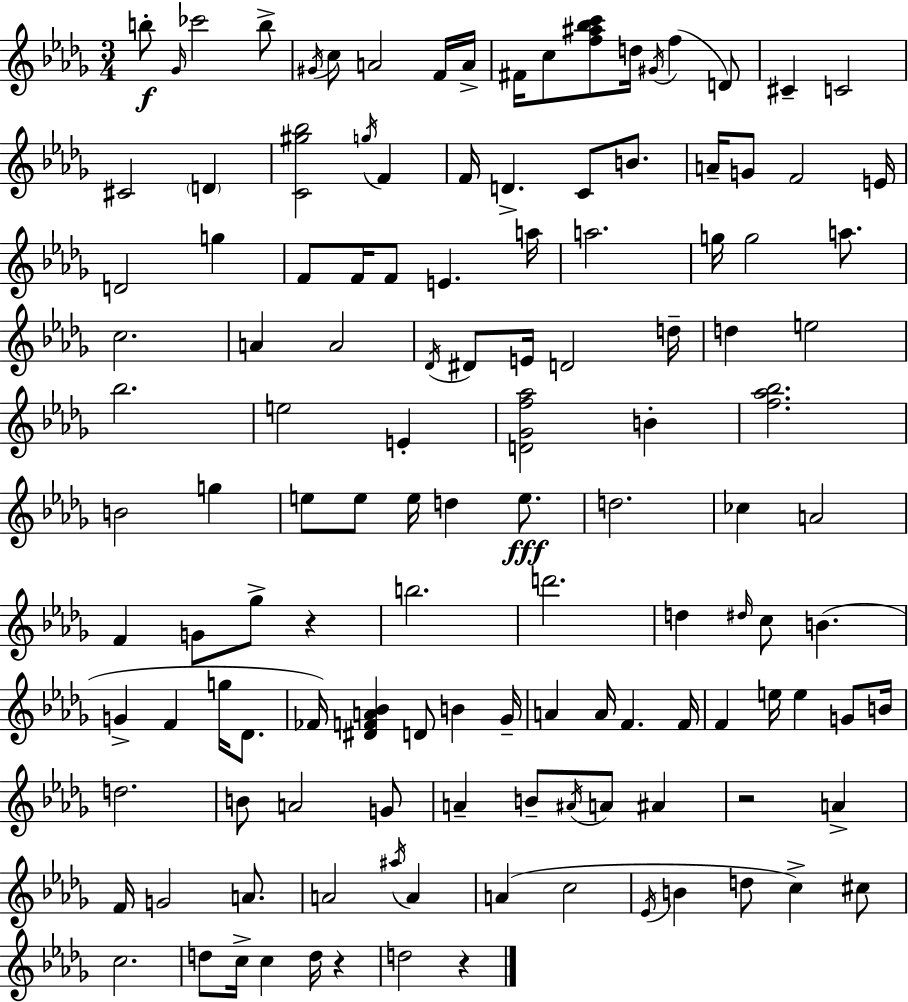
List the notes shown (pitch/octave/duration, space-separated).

B5/e {Gb4/s} Cb6/h B5/e {G#4/s} C5/e A4/h F4/s A4/s F#4/s C5/e [F5,A#5,Bb5,C6]/e D5/s {G#4/s} F5/q D4/e C#4/q C4/h C#4/h D4/q [C4,G#5,Bb5]/h {G5/s} F4/q F4/s D4/q. C4/e B4/e. A4/s G4/e F4/h E4/s D4/h G5/q F4/e F4/s F4/e E4/q. A5/s A5/h. G5/s G5/h A5/e. C5/h. A4/q A4/h {Db4/s} D#4/e E4/s D4/h D5/s D5/q E5/h Bb5/h. E5/h E4/q [D4,Gb4,F5,Ab5]/h B4/q [F5,Ab5,Bb5]/h. B4/h G5/q E5/e E5/e E5/s D5/q E5/e. D5/h. Cb5/q A4/h F4/q G4/e Gb5/e R/q B5/h. D6/h. D5/q {D#5/s} C5/e B4/q. G4/q F4/q G5/s Db4/e. Fb4/s [D#4,F4,A4,Bb4]/q D4/e B4/q Gb4/s A4/q A4/s F4/q. F4/s F4/q E5/s E5/q G4/e B4/s D5/h. B4/e A4/h G4/e A4/q B4/e {A#4/s} A4/e A#4/q R/h A4/q F4/s G4/h A4/e. A4/h {A#5/s} A4/q A4/q C5/h {Eb4/s} B4/q D5/e C5/q C#5/e C5/h. D5/e C5/s C5/q D5/s R/q D5/h R/q